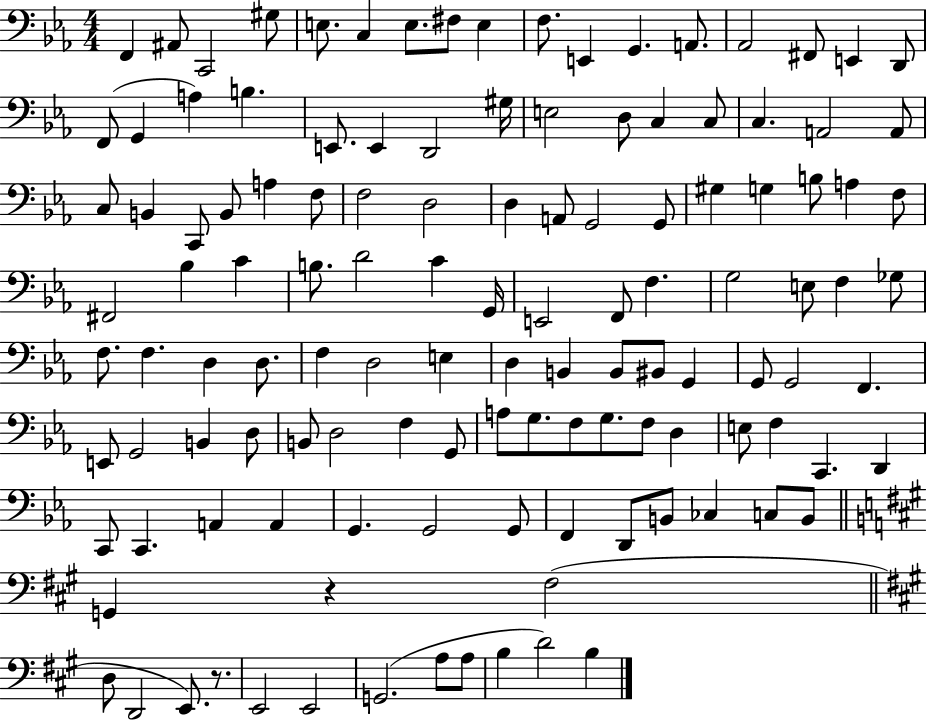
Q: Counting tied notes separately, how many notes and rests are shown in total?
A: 124